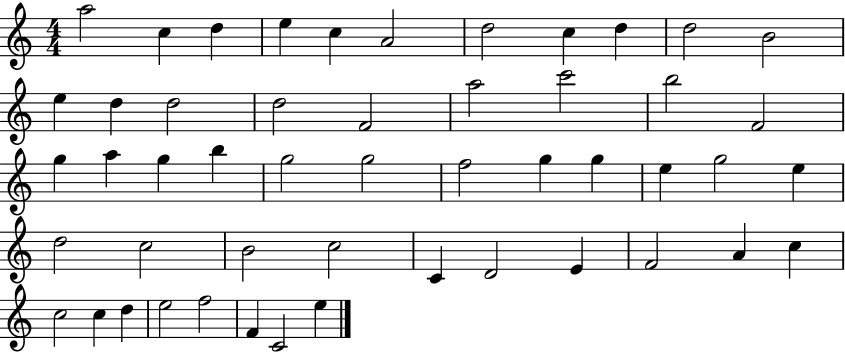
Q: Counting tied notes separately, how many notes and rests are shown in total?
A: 50